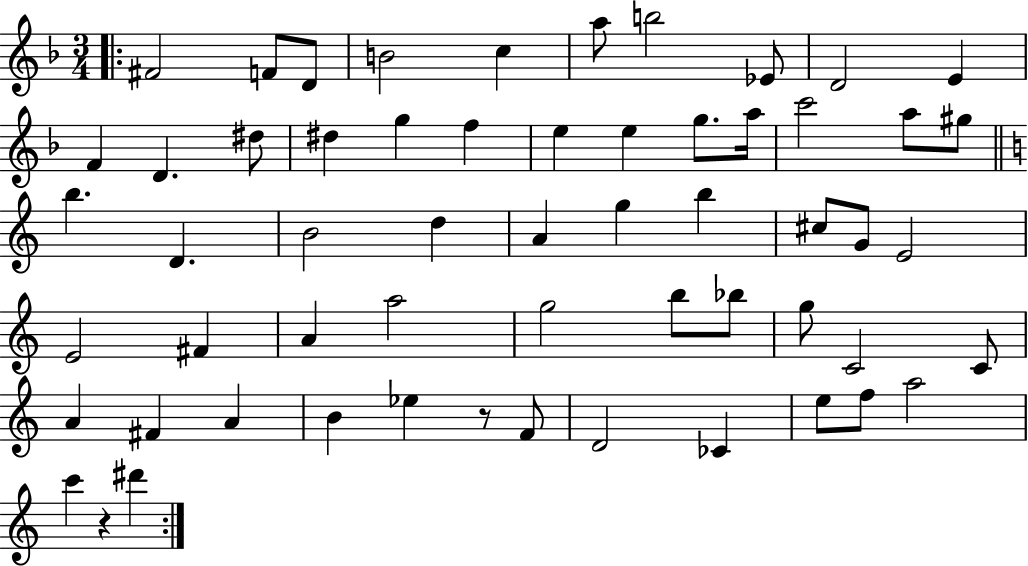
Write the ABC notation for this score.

X:1
T:
M:3/4
L:1/8
K:F
|: ^F4 =F D | =B4 c2 | a =b4 _E | D4 E2 |
F2 D3 ^d | ^d2 g2 f2 | e2 e2 g3/2 a/2 | c'4 a ^g ||
K:C
b3 D3 | B4 d2 | A2 g2 b2 | ^c G E4 |
E4 ^F2 | A2 a4 | g4 b _b | g C4 C |
A2 ^F2 A2 | B2 _e2 z F | D4 _C2 | e f a4 |
c'2 z2 ^d'2 :|